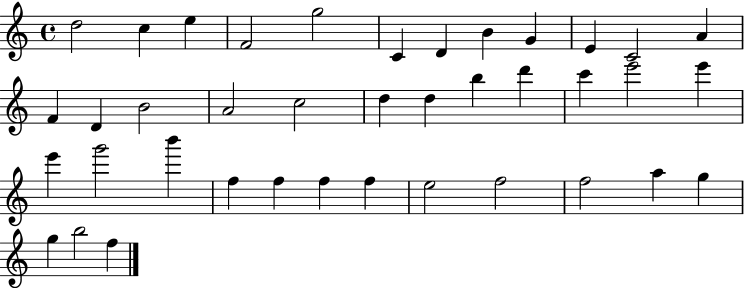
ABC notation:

X:1
T:
M:C
L:1/8
K:C
d4 c2 e2 | F4 g4 | C2 D2 B2 G2 | E2 C4 A2 |
F2 D2 B4 | A4 c4 | d2 d2 b2 d'2 | c'2 e'4 e'2 |
e'2 g'4 b'2 | f2 f2 f2 f2 | e4 f4 | f4 a2 g2 |
g2 b4 f2 |]